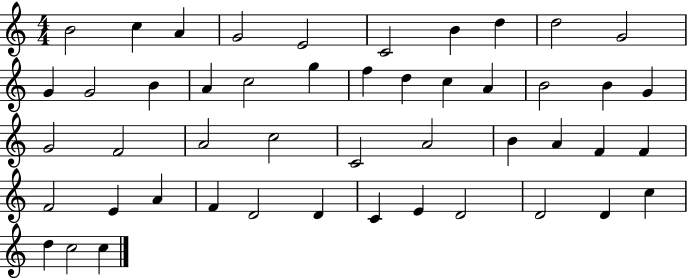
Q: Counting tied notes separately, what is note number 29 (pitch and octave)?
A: A4